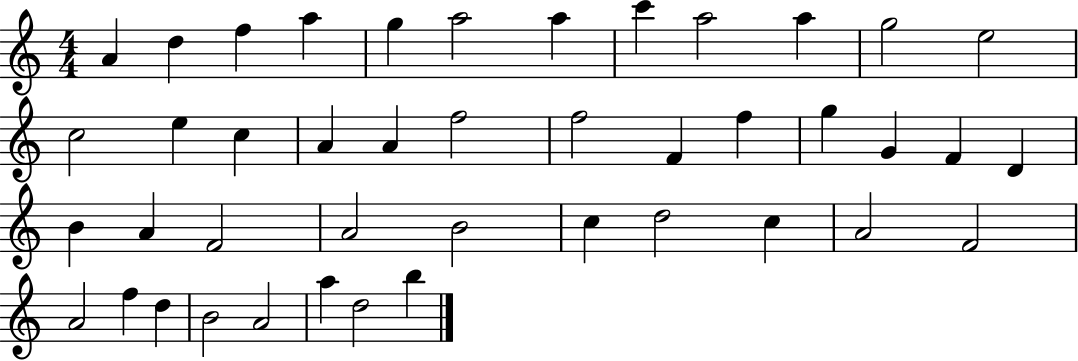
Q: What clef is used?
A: treble